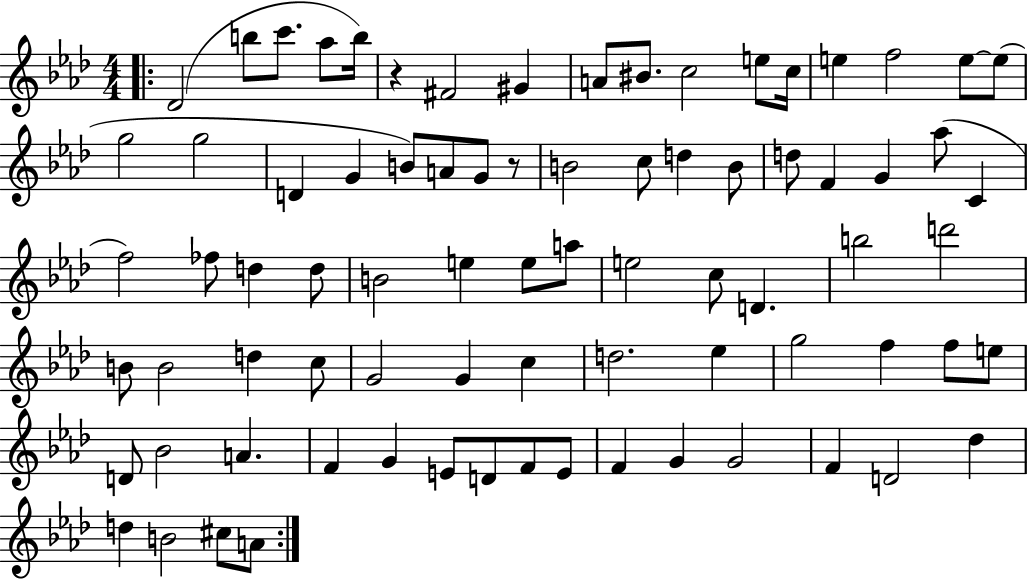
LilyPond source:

{
  \clef treble
  \numericTimeSignature
  \time 4/4
  \key aes \major
  \repeat volta 2 { \bar ".|:" des'2( b''8 c'''8. aes''8 b''16) | r4 fis'2 gis'4 | a'8 bis'8. c''2 e''8 c''16 | e''4 f''2 e''8~ e''8( | \break g''2 g''2 | d'4 g'4 b'8) a'8 g'8 r8 | b'2 c''8 d''4 b'8 | d''8 f'4 g'4 aes''8( c'4 | \break f''2) fes''8 d''4 d''8 | b'2 e''4 e''8 a''8 | e''2 c''8 d'4. | b''2 d'''2 | \break b'8 b'2 d''4 c''8 | g'2 g'4 c''4 | d''2. ees''4 | g''2 f''4 f''8 e''8 | \break d'8 bes'2 a'4. | f'4 g'4 e'8 d'8 f'8 e'8 | f'4 g'4 g'2 | f'4 d'2 des''4 | \break d''4 b'2 cis''8 a'8 | }
}